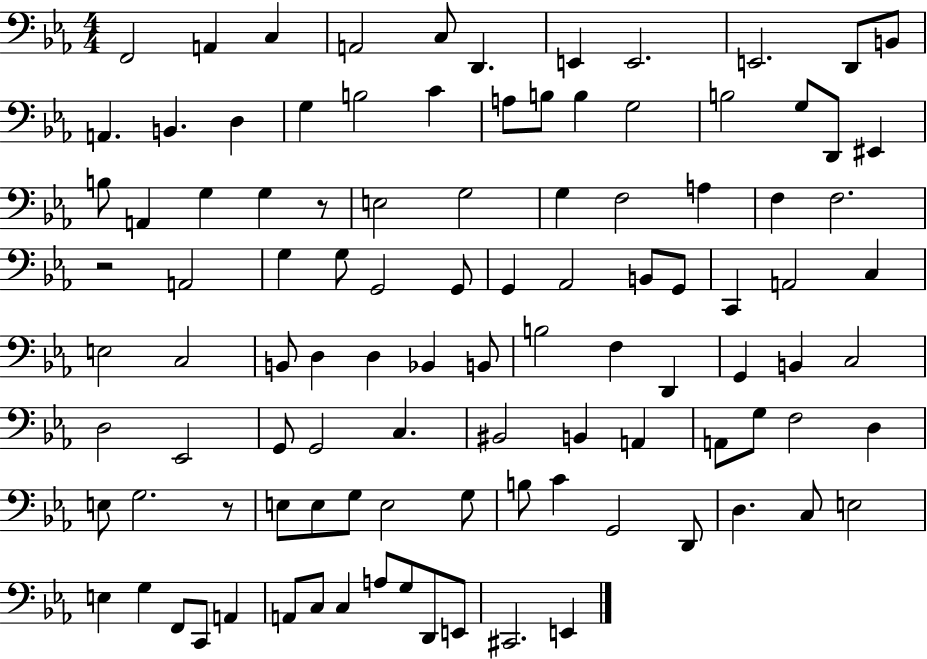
{
  \clef bass
  \numericTimeSignature
  \time 4/4
  \key ees \major
  f,2 a,4 c4 | a,2 c8 d,4. | e,4 e,2. | e,2. d,8 b,8 | \break a,4. b,4. d4 | g4 b2 c'4 | a8 b8 b4 g2 | b2 g8 d,8 eis,4 | \break b8 a,4 g4 g4 r8 | e2 g2 | g4 f2 a4 | f4 f2. | \break r2 a,2 | g4 g8 g,2 g,8 | g,4 aes,2 b,8 g,8 | c,4 a,2 c4 | \break e2 c2 | b,8 d4 d4 bes,4 b,8 | b2 f4 d,4 | g,4 b,4 c2 | \break d2 ees,2 | g,8 g,2 c4. | bis,2 b,4 a,4 | a,8 g8 f2 d4 | \break e8 g2. r8 | e8 e8 g8 e2 g8 | b8 c'4 g,2 d,8 | d4. c8 e2 | \break e4 g4 f,8 c,8 a,4 | a,8 c8 c4 a8 g8 d,8 e,8 | cis,2. e,4 | \bar "|."
}